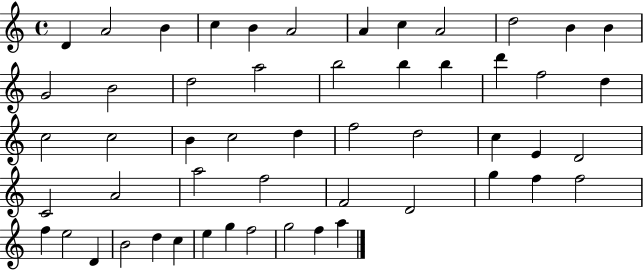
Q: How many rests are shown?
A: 0